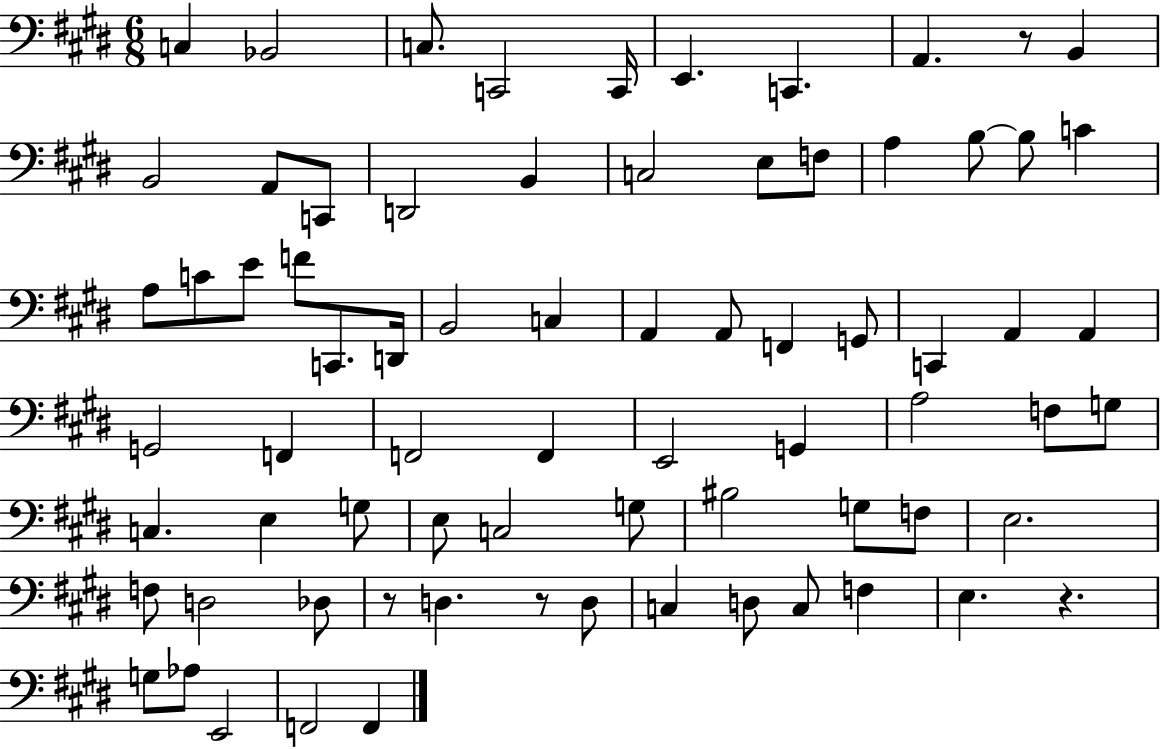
{
  \clef bass
  \numericTimeSignature
  \time 6/8
  \key e \major
  c4 bes,2 | c8. c,2 c,16 | e,4. c,4. | a,4. r8 b,4 | \break b,2 a,8 c,8 | d,2 b,4 | c2 e8 f8 | a4 b8~ b8 c'4 | \break a8 c'8 e'8 f'8 c,8. d,16 | b,2 c4 | a,4 a,8 f,4 g,8 | c,4 a,4 a,4 | \break g,2 f,4 | f,2 f,4 | e,2 g,4 | a2 f8 g8 | \break c4. e4 g8 | e8 c2 g8 | bis2 g8 f8 | e2. | \break f8 d2 des8 | r8 d4. r8 d8 | c4 d8 c8 f4 | e4. r4. | \break g8 aes8 e,2 | f,2 f,4 | \bar "|."
}